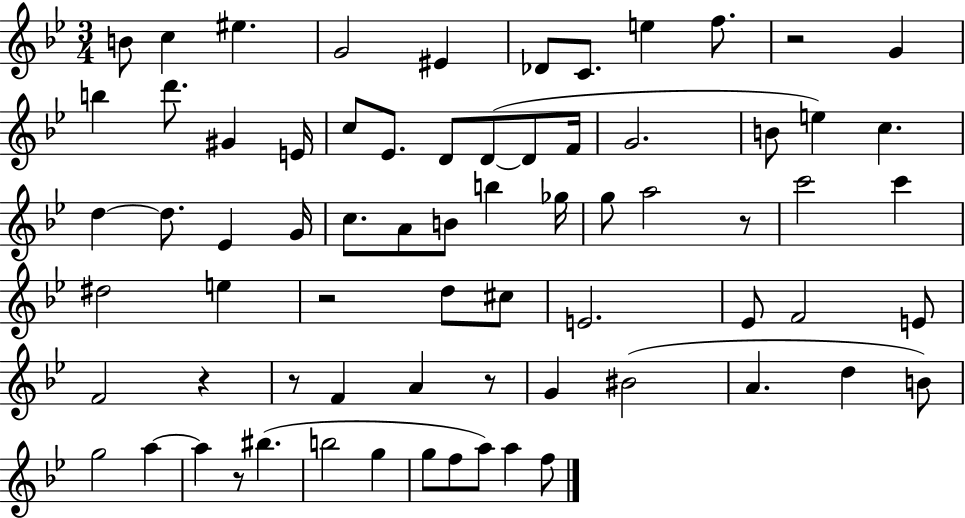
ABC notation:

X:1
T:
M:3/4
L:1/8
K:Bb
=B c2 ^e3 | G4 ^E2 | _D C3/2 =e2 f3/2 | z4 G2 |
=b2 d'3/2 ^G2 =E/2 | c E3/2 D (D- D F/2 | G6 | =B =e2) c3 |
d2- d3/2 E2 G/2 | c3/2 A =B =b2 _g/2 | g a4 z | c'4 c'2 |
^d4 =e2 | z4 d ^c | =E6 | E F4 =E |
F4 z2 | z F2 A2 z | G2 (^B4 | A3 d2 =B) |
g4 a2- | a2 z (^b3 | =b4 g2 | g f a) a2 f |]